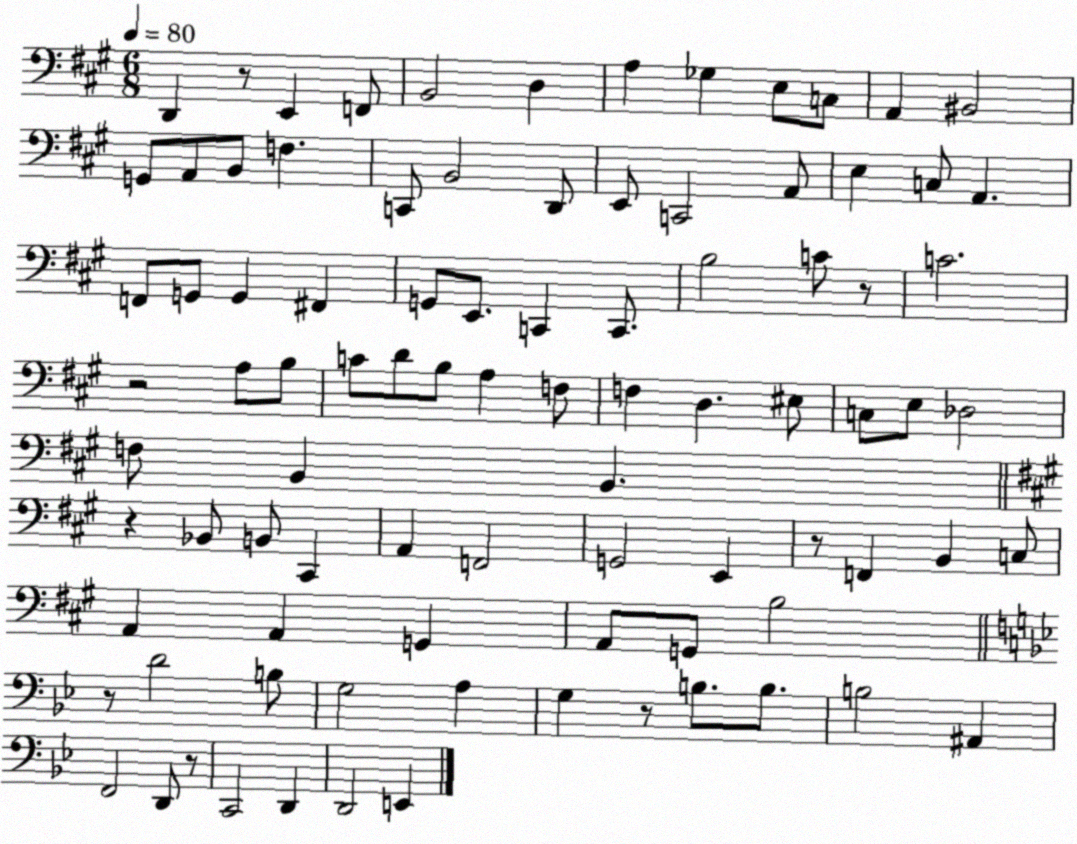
X:1
T:
M:6/8
L:1/8
Q:1/4=80
K:A clef=bass
D,,2 z E,,2 =F,, | B,,4 D,2 | A,2 _G,2 E, =C, | A,,2 ^B,,4 |
=G,, A,, B,, =F,3 | =C,, B,,4 D,, | E,, =C,,4 A,, | E,2 =C, A,,3 |
=F,, =G,, =G,,2 ^F,,2 | =G,, E,,3/2 =C,,2 =C,,3/2 | B,4 =C z | =C6 |
z4 A, B, | =C D B, A,2 =F, | =F,2 D,3 ^E, | =C, E, _D,4 |
=F, B,,2 B,,3 ||
K:A clef=bass
z2 _B,, =B,, C,,2 | A,,2 =F,,4 | =G,,4 E,,2 | z =F,,2 B,,2 =C, |
A,,2 A,,2 =G,,2 | A,, =G,, B,4 ||
K:Bb clef=bass
z D4 =B, | G,4 A,2 | G,2 z =B,3/2 =B,3/2 | =B,4 ^A,,2 |
F,,4 D,, z | C,,4 D,,2 | D,,4 =E,,2 |]